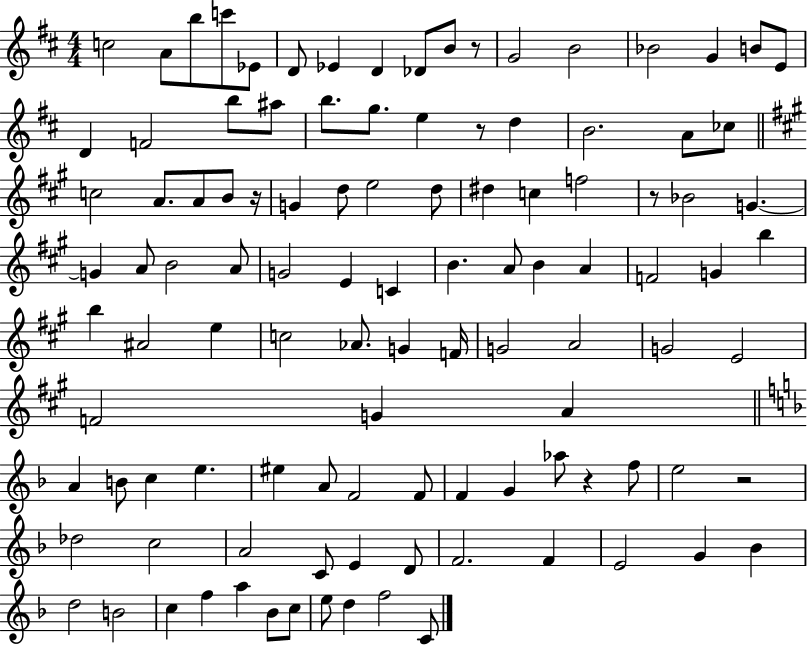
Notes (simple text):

C5/h A4/e B5/e C6/e Eb4/e D4/e Eb4/q D4/q Db4/e B4/e R/e G4/h B4/h Bb4/h G4/q B4/e E4/e D4/q F4/h B5/e A#5/e B5/e. G5/e. E5/q R/e D5/q B4/h. A4/e Cb5/e C5/h A4/e. A4/e B4/e R/s G4/q D5/e E5/h D5/e D#5/q C5/q F5/h R/e Bb4/h G4/q. G4/q A4/e B4/h A4/e G4/h E4/q C4/q B4/q. A4/e B4/q A4/q F4/h G4/q B5/q B5/q A#4/h E5/q C5/h Ab4/e. G4/q F4/s G4/h A4/h G4/h E4/h F4/h G4/q A4/q A4/q B4/e C5/q E5/q. E#5/q A4/e F4/h F4/e F4/q G4/q Ab5/e R/q F5/e E5/h R/h Db5/h C5/h A4/h C4/e E4/q D4/e F4/h. F4/q E4/h G4/q Bb4/q D5/h B4/h C5/q F5/q A5/q Bb4/e C5/e E5/e D5/q F5/h C4/e